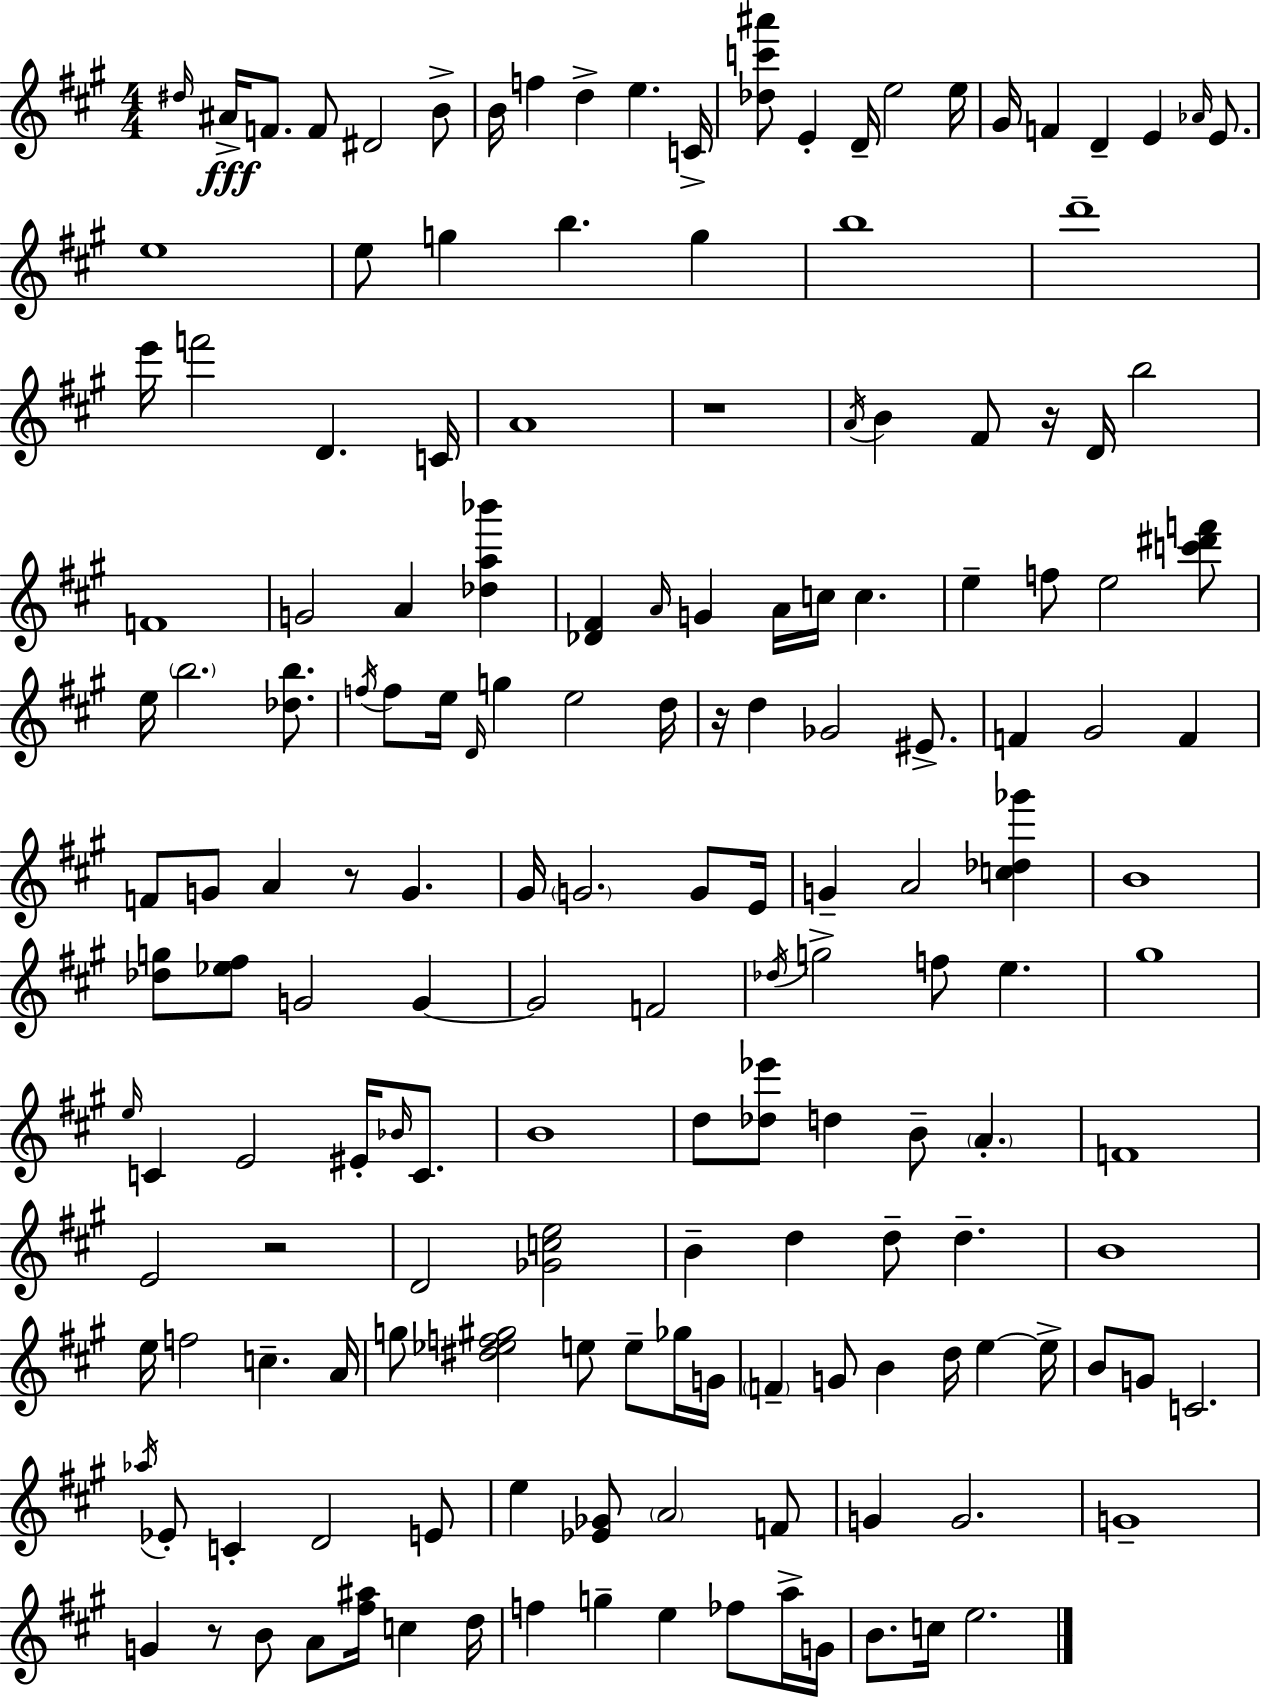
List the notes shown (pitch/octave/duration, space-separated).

{D#5/s} A#4/s F4/e. F4/e D#4/h B4/e B4/s F5/q D5/q E5/q. C4/s [Db5,C6,A#6]/e E4/q D4/s E5/h E5/s G#4/s F4/q D4/q E4/q {Ab4/s} E4/e. E5/w E5/e G5/q B5/q. G5/q B5/w D6/w E6/s F6/h D4/q. C4/s A4/w R/w {A4/s} B4/q F#4/e R/s D4/s B5/h F4/w G4/h A4/q [Db5,A5,Bb6]/q [Db4,F#4]/q {A4/s} G4/q A4/s C5/s C5/q. E5/q F5/e E5/h [C6,D#6,F6]/e E5/s B5/h. [Db5,B5]/e. {F5/s} F5/e E5/s {D4/s} G5/q E5/h D5/s R/s D5/q Gb4/h E#4/e. F4/q G#4/h F4/q F4/e G4/e A4/q R/e G4/q. G#4/s G4/h. G4/e E4/s G4/q A4/h [C5,Db5,Gb6]/q B4/w [Db5,G5]/e [Eb5,F#5]/e G4/h G4/q G4/h F4/h {Db5/s} G5/h F5/e E5/q. G#5/w {E5/s} C4/q E4/h E#4/s {Bb4/s} C4/e. B4/w D5/e [Db5,Eb6]/e D5/q B4/e A4/q. F4/w E4/h R/h D4/h [Gb4,C5,E5]/h B4/q D5/q D5/e D5/q. B4/w E5/s F5/h C5/q. A4/s G5/e [D#5,Eb5,F5,G#5]/h E5/e E5/e Gb5/s G4/s F4/q G4/e B4/q D5/s E5/q E5/s B4/e G4/e C4/h. {Ab5/s} Eb4/e C4/q D4/h E4/e E5/q [Eb4,Gb4]/e A4/h F4/e G4/q G4/h. G4/w G4/q R/e B4/e A4/e [F#5,A#5]/s C5/q D5/s F5/q G5/q E5/q Fb5/e A5/s G4/s B4/e. C5/s E5/h.